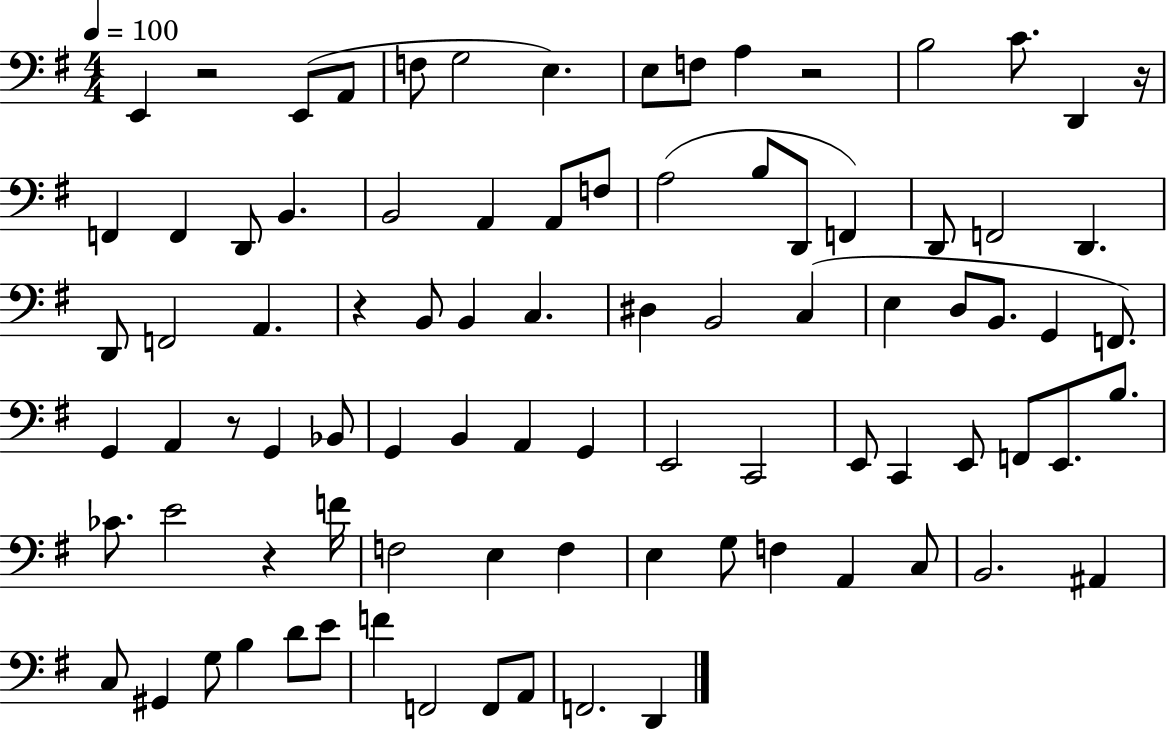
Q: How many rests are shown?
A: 6